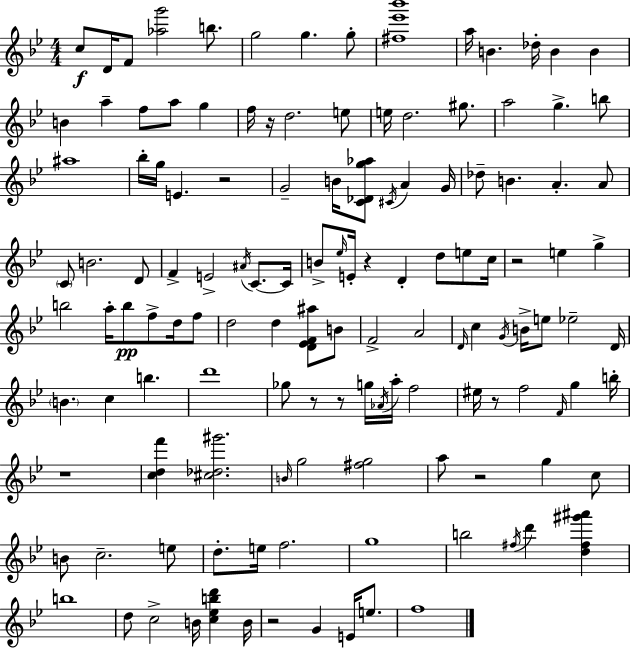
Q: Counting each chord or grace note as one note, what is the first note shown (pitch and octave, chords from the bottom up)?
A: C5